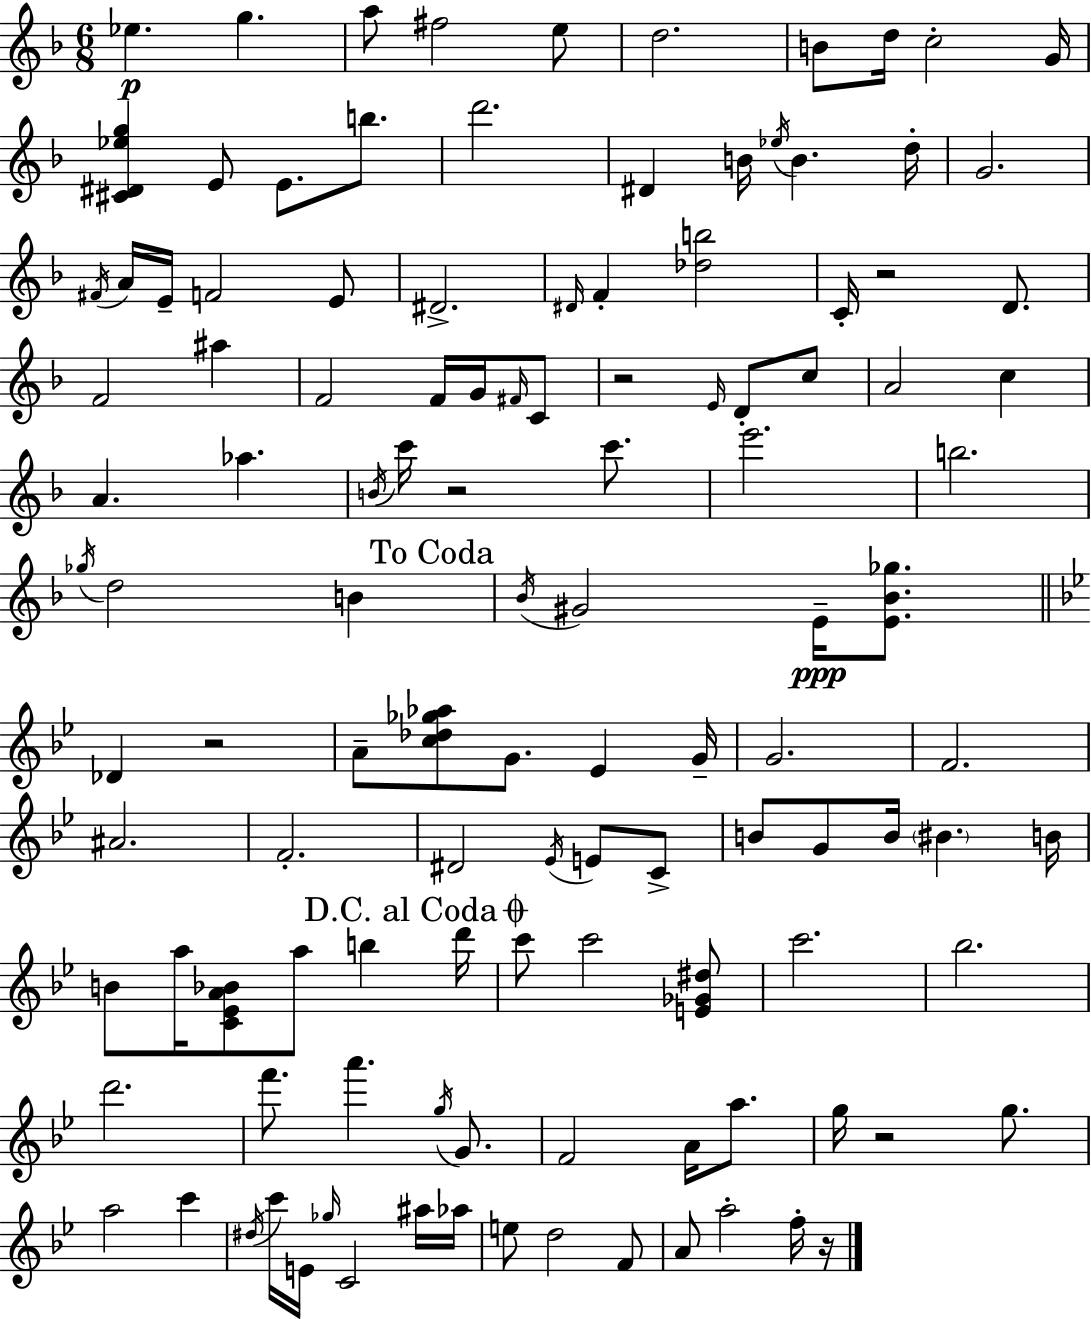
Eb5/q. G5/q. A5/e F#5/h E5/e D5/h. B4/e D5/s C5/h G4/s [C#4,D#4,Eb5,G5]/q E4/e E4/e. B5/e. D6/h. D#4/q B4/s {Eb5/s} B4/q. D5/s G4/h. {F#4/s} A4/s E4/s F4/h E4/e D#4/h. {D#4/s} F4/q [Db5,B5]/h C4/s R/h D4/e. F4/h A#5/q F4/h F4/s G4/s {F#4/s} C4/e R/h {E4/s} D4/e C5/e A4/h C5/q A4/q. Ab5/q. {B4/s} C6/s R/h C6/e. E6/h. B5/h. {Gb5/s} D5/h B4/q {Bb4/s} G#4/h E4/s [E4,Bb4,Gb5]/e. Db4/q R/h A4/e [C5,Db5,Gb5,Ab5]/e G4/e. Eb4/q G4/s G4/h. F4/h. A#4/h. F4/h. D#4/h {Eb4/s} E4/e C4/e B4/e G4/e B4/s B#4/q. B4/s B4/e A5/s [C4,Eb4,A4,Bb4]/e A5/e B5/q D6/s C6/e C6/h [E4,Gb4,D#5]/e C6/h. Bb5/h. D6/h. F6/e. A6/q. {G5/s} G4/e. F4/h A4/s A5/e. G5/s R/h G5/e. A5/h C6/q {D#5/s} C6/s E4/s {Gb5/s} C4/h A#5/s Ab5/s E5/e D5/h F4/e A4/e A5/h F5/s R/s